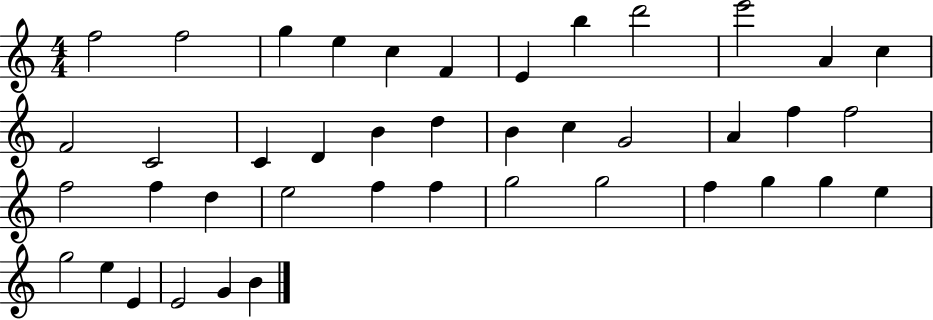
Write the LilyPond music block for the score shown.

{
  \clef treble
  \numericTimeSignature
  \time 4/4
  \key c \major
  f''2 f''2 | g''4 e''4 c''4 f'4 | e'4 b''4 d'''2 | e'''2 a'4 c''4 | \break f'2 c'2 | c'4 d'4 b'4 d''4 | b'4 c''4 g'2 | a'4 f''4 f''2 | \break f''2 f''4 d''4 | e''2 f''4 f''4 | g''2 g''2 | f''4 g''4 g''4 e''4 | \break g''2 e''4 e'4 | e'2 g'4 b'4 | \bar "|."
}